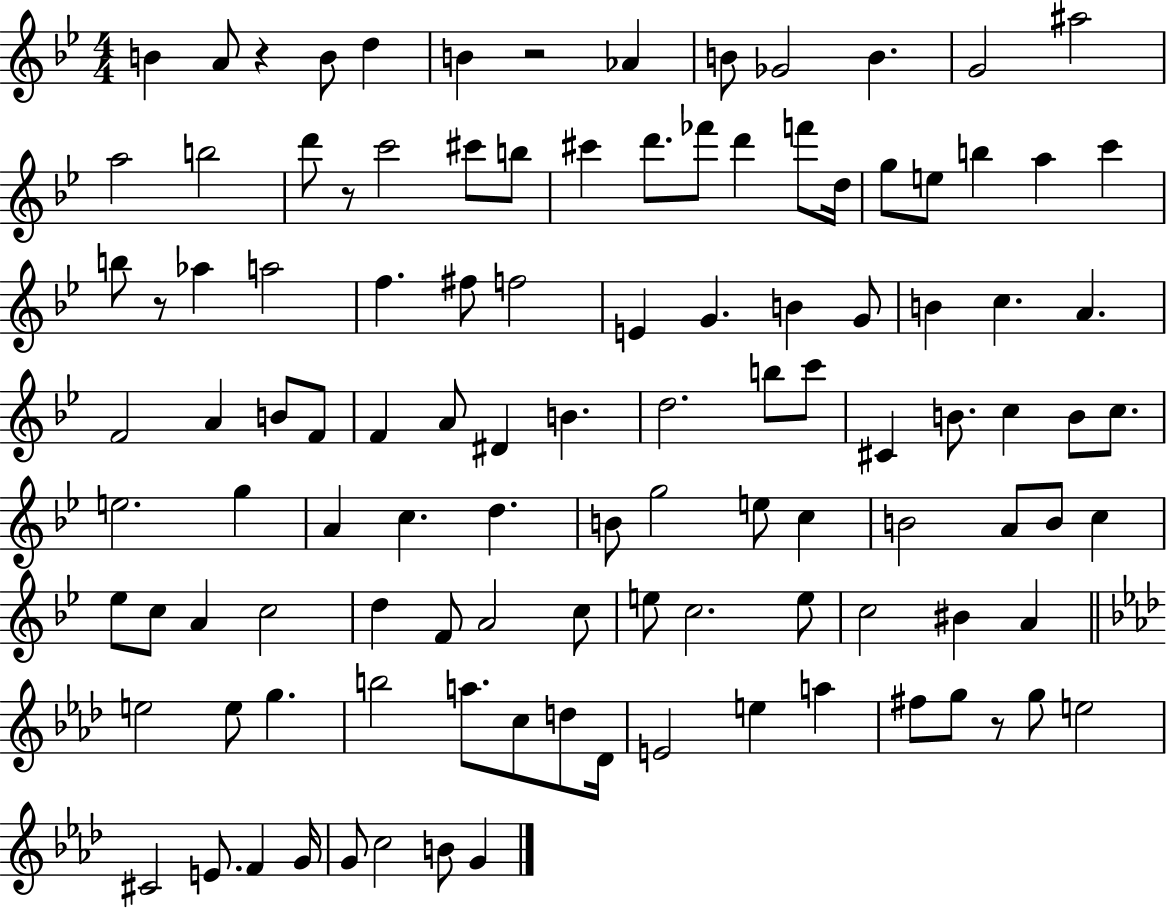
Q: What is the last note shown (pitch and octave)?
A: G4